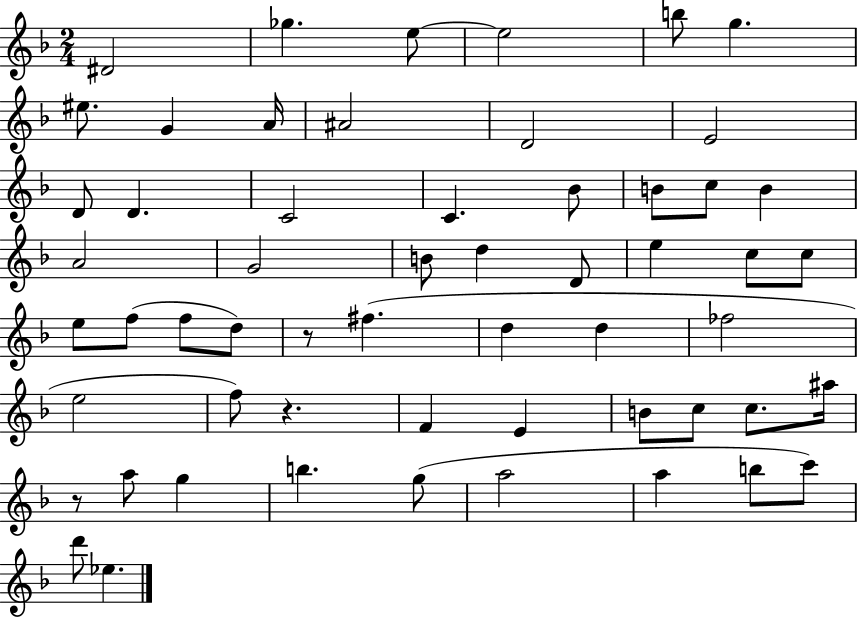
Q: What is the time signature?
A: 2/4